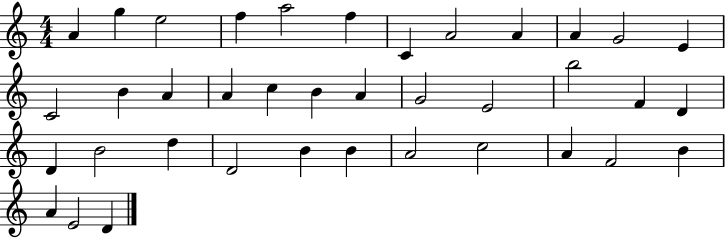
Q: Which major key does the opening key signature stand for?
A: C major